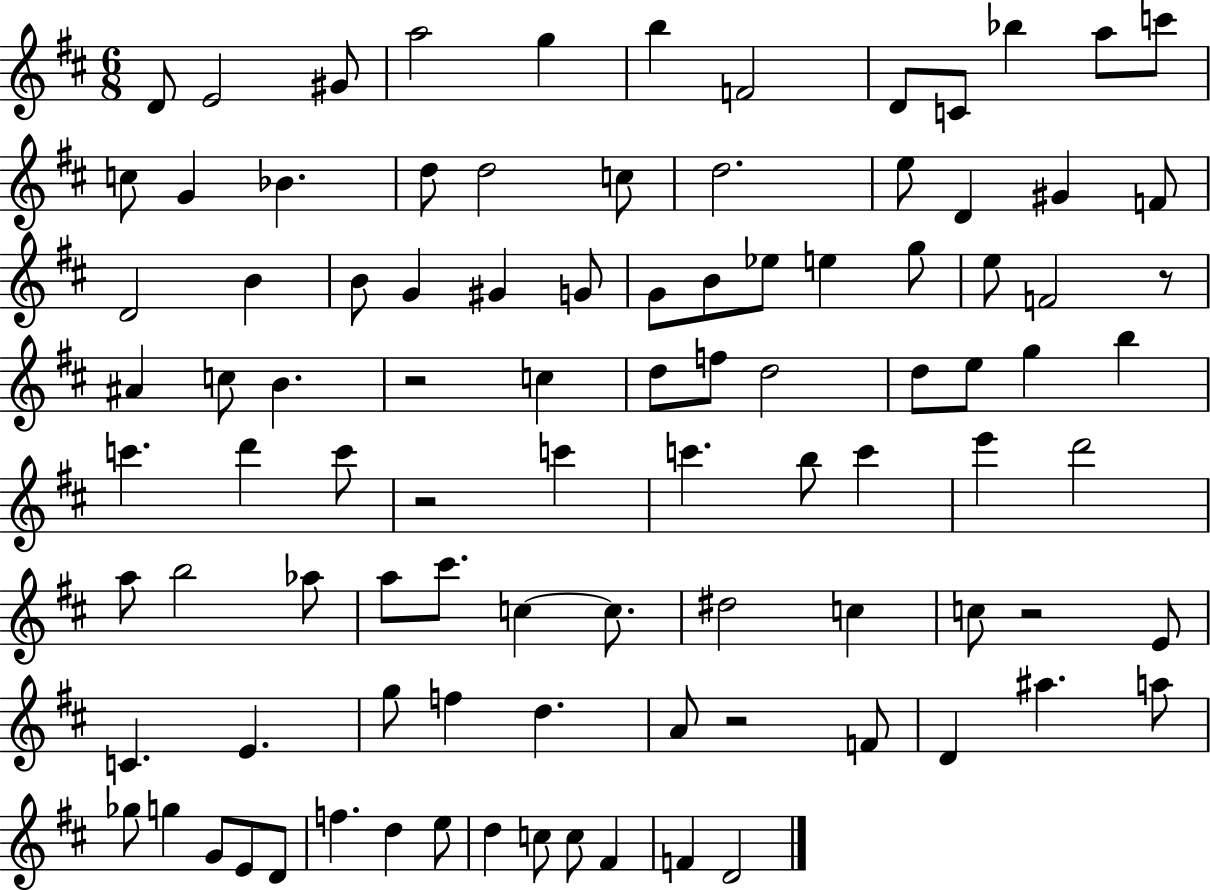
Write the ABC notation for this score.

X:1
T:
M:6/8
L:1/8
K:D
D E4 ^G | a4 g2 | b2 =F4 | D =C _b2 a =c' |
=c G2 _B3 | d d4 =c | d6 | e D2 ^G2 =F |
D4 B2 | B G2 ^G2 =G | G B _e =e2 g | e =F4 z |
^A2 =c B3 | z4 =c2 | d =f d4 | d e g2 b2 |
=c'3 d'2 =c' | z4 =c'2 | =c'3 b =c'2 | e'2 d'4 |
a b4 _a | a c'3/2 =c2- =c3/2 | ^d4 =c2 | =c z4 E |
=C3 E3 | g =f2 d3 | A z4 =F | D2 ^a3 =a |
_g =g2 =G E D | =f3 d2 e | d2 =c =c F2 | =F2 D4 |]